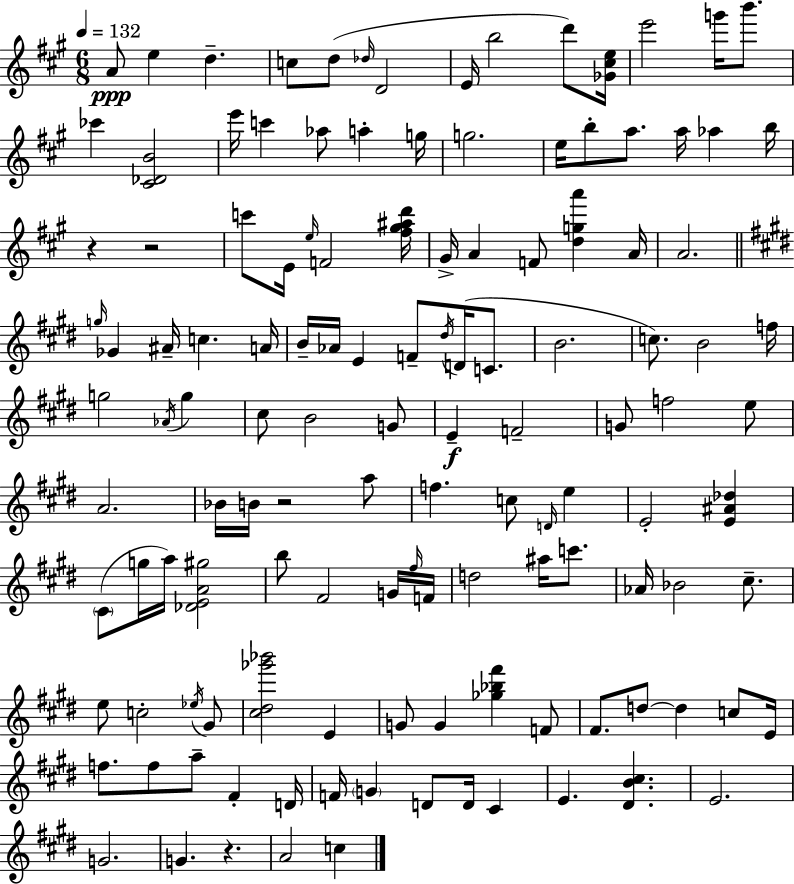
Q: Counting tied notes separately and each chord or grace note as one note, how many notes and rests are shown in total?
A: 127